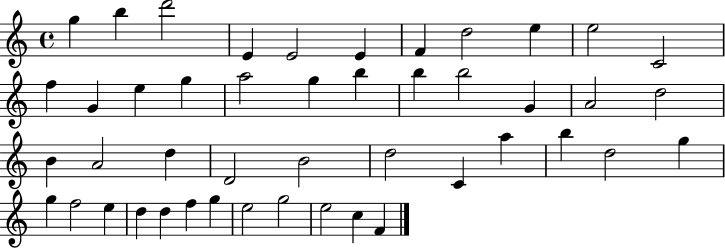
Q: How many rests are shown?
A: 0